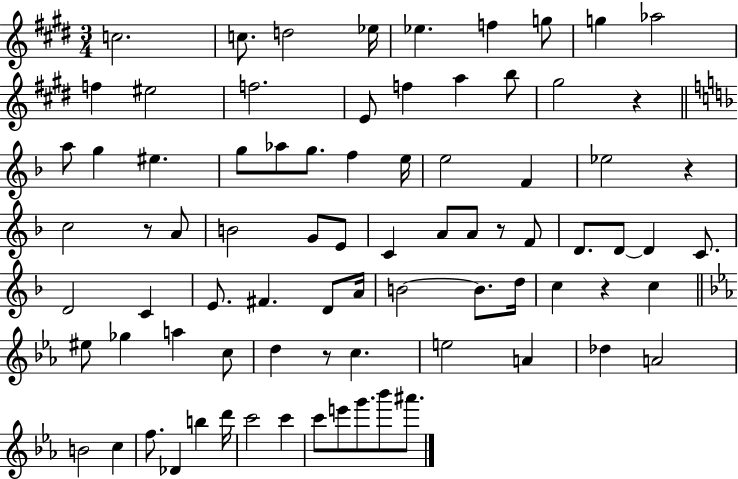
X:1
T:
M:3/4
L:1/8
K:E
=c6 | =c3/2 =d4 _e/2 | _e3 =f2 =g | =g2 _a4 |
=f2 ^e4 | =f6 | E =f2 a2 b | g4 z2 ||
K:Dm
a g2 ^e3 | g _a g3/2 f2 e/2 | e4 F2 | _e4 z2 |
c4 z A | =B4 G E | C2 A A z F | D3/2 D- D2 C3/2 |
D4 C2 | E3/2 ^F3 D A/2 | =B4- =B3/2 d/2 | c2 z2 c2 ||
K:Cm
^e _g2 =a2 c | d2 z c3 | =e4 =A2 | _d2 =A4 |
=B4 c2 | f3/2 _D2 =b2 =d'/2 | c'4 c'2 | c' =e' g'3/2 b' ^a'3/2 |]